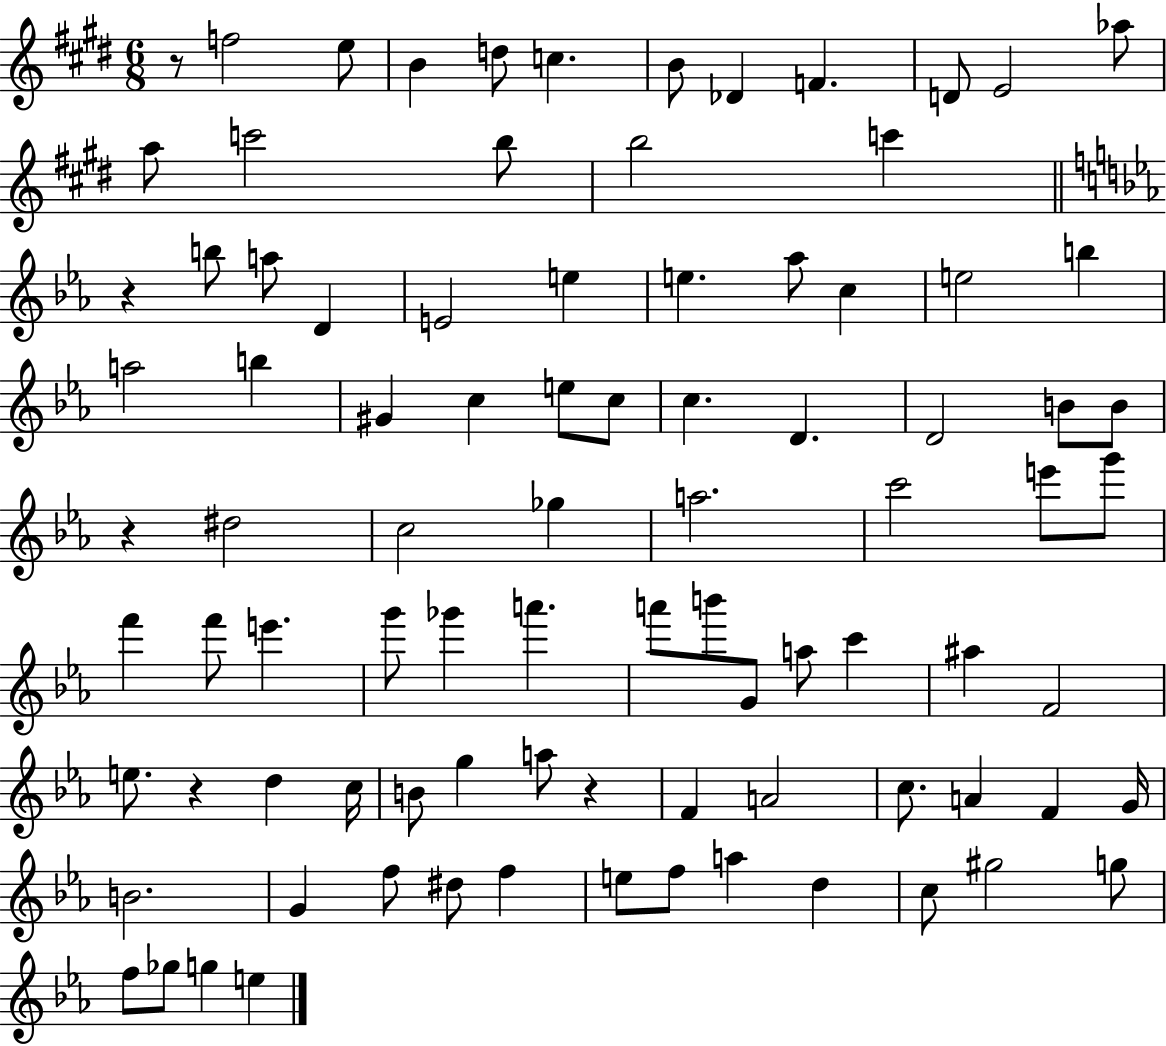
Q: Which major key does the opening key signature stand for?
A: E major